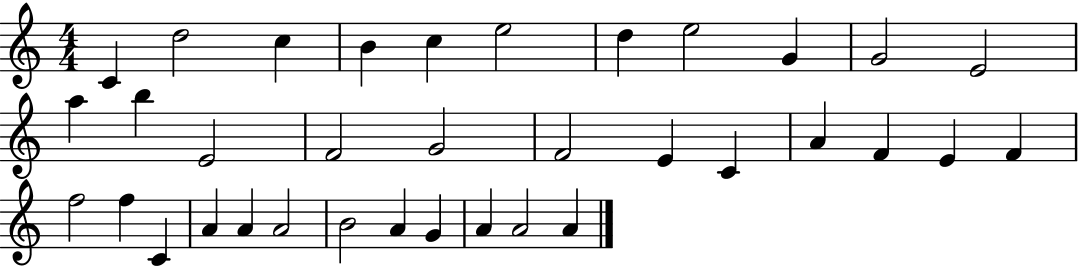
{
  \clef treble
  \numericTimeSignature
  \time 4/4
  \key c \major
  c'4 d''2 c''4 | b'4 c''4 e''2 | d''4 e''2 g'4 | g'2 e'2 | \break a''4 b''4 e'2 | f'2 g'2 | f'2 e'4 c'4 | a'4 f'4 e'4 f'4 | \break f''2 f''4 c'4 | a'4 a'4 a'2 | b'2 a'4 g'4 | a'4 a'2 a'4 | \break \bar "|."
}